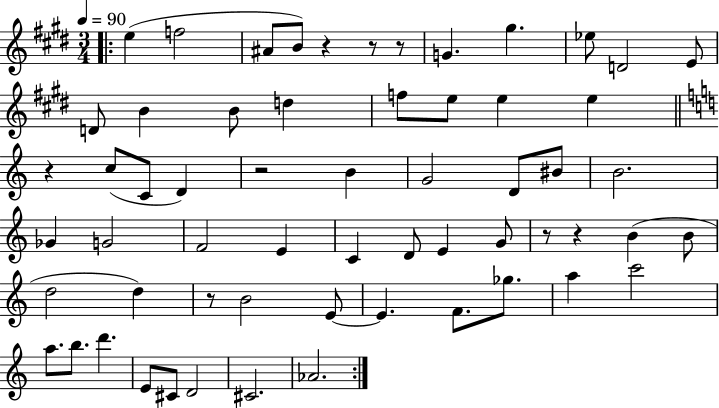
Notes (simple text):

E5/q F5/h A#4/e B4/e R/q R/e R/e G4/q. G#5/q. Eb5/e D4/h E4/e D4/e B4/q B4/e D5/q F5/e E5/e E5/q E5/q R/q C5/e C4/e D4/q R/h B4/q G4/h D4/e B#4/e B4/h. Gb4/q G4/h F4/h E4/q C4/q D4/e E4/q G4/e R/e R/q B4/q B4/e D5/h D5/q R/e B4/h E4/e E4/q. F4/e. Gb5/e. A5/q C6/h A5/e. B5/e. D6/q. E4/e C#4/e D4/h C#4/h. Ab4/h.